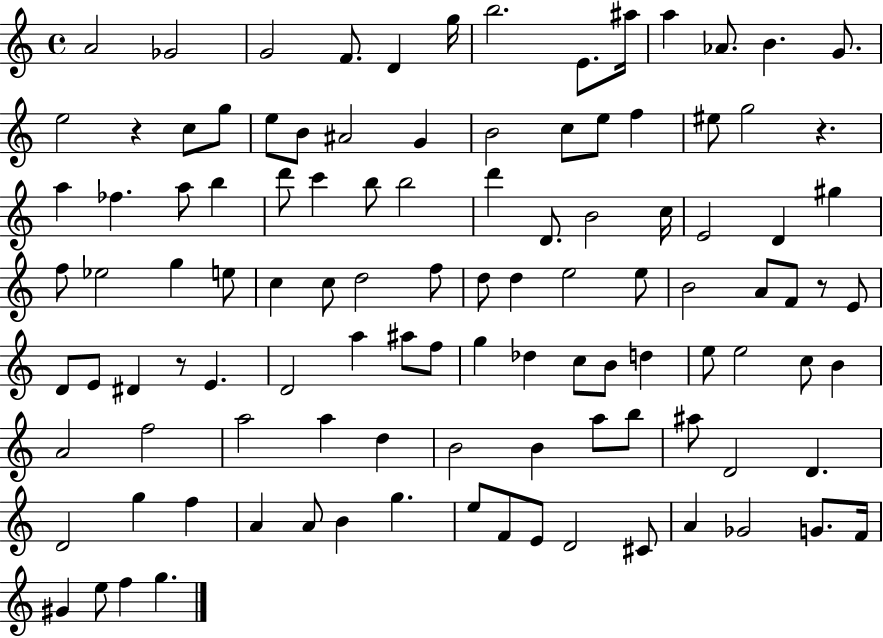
X:1
T:
M:C
L:1/8
K:C
A4 _G4 | G4 F3/2 D2 g/2 | b6 E3/2 ^a/2 | a2 _A3/2 B3 G3/2 |
e4 z2 c g | e B ^A4 G2 | B4 c e f2 | ^e g4 z3 |
a2 _f3 a b2 | d' c'2 b b4 | d'2 D3/2 B4 c/2 | E4 D2 ^g2 |
f _e4 g2 =e | c2 c d4 f | d d2 e4 e | B4 A F z E |
D E ^D2 z E3 | D4 a2 ^a f | g2 _d2 c B =d2 | e e4 c B2 |
A4 f4 | a4 a2 d2 | B4 B2 a b | ^a D4 D3 |
D4 g2 f2 | A2 A B2 g3 | e F E D4 ^C | A2 _G4 =G3/2 F/2 |
^G2 e f2 =g3 |]